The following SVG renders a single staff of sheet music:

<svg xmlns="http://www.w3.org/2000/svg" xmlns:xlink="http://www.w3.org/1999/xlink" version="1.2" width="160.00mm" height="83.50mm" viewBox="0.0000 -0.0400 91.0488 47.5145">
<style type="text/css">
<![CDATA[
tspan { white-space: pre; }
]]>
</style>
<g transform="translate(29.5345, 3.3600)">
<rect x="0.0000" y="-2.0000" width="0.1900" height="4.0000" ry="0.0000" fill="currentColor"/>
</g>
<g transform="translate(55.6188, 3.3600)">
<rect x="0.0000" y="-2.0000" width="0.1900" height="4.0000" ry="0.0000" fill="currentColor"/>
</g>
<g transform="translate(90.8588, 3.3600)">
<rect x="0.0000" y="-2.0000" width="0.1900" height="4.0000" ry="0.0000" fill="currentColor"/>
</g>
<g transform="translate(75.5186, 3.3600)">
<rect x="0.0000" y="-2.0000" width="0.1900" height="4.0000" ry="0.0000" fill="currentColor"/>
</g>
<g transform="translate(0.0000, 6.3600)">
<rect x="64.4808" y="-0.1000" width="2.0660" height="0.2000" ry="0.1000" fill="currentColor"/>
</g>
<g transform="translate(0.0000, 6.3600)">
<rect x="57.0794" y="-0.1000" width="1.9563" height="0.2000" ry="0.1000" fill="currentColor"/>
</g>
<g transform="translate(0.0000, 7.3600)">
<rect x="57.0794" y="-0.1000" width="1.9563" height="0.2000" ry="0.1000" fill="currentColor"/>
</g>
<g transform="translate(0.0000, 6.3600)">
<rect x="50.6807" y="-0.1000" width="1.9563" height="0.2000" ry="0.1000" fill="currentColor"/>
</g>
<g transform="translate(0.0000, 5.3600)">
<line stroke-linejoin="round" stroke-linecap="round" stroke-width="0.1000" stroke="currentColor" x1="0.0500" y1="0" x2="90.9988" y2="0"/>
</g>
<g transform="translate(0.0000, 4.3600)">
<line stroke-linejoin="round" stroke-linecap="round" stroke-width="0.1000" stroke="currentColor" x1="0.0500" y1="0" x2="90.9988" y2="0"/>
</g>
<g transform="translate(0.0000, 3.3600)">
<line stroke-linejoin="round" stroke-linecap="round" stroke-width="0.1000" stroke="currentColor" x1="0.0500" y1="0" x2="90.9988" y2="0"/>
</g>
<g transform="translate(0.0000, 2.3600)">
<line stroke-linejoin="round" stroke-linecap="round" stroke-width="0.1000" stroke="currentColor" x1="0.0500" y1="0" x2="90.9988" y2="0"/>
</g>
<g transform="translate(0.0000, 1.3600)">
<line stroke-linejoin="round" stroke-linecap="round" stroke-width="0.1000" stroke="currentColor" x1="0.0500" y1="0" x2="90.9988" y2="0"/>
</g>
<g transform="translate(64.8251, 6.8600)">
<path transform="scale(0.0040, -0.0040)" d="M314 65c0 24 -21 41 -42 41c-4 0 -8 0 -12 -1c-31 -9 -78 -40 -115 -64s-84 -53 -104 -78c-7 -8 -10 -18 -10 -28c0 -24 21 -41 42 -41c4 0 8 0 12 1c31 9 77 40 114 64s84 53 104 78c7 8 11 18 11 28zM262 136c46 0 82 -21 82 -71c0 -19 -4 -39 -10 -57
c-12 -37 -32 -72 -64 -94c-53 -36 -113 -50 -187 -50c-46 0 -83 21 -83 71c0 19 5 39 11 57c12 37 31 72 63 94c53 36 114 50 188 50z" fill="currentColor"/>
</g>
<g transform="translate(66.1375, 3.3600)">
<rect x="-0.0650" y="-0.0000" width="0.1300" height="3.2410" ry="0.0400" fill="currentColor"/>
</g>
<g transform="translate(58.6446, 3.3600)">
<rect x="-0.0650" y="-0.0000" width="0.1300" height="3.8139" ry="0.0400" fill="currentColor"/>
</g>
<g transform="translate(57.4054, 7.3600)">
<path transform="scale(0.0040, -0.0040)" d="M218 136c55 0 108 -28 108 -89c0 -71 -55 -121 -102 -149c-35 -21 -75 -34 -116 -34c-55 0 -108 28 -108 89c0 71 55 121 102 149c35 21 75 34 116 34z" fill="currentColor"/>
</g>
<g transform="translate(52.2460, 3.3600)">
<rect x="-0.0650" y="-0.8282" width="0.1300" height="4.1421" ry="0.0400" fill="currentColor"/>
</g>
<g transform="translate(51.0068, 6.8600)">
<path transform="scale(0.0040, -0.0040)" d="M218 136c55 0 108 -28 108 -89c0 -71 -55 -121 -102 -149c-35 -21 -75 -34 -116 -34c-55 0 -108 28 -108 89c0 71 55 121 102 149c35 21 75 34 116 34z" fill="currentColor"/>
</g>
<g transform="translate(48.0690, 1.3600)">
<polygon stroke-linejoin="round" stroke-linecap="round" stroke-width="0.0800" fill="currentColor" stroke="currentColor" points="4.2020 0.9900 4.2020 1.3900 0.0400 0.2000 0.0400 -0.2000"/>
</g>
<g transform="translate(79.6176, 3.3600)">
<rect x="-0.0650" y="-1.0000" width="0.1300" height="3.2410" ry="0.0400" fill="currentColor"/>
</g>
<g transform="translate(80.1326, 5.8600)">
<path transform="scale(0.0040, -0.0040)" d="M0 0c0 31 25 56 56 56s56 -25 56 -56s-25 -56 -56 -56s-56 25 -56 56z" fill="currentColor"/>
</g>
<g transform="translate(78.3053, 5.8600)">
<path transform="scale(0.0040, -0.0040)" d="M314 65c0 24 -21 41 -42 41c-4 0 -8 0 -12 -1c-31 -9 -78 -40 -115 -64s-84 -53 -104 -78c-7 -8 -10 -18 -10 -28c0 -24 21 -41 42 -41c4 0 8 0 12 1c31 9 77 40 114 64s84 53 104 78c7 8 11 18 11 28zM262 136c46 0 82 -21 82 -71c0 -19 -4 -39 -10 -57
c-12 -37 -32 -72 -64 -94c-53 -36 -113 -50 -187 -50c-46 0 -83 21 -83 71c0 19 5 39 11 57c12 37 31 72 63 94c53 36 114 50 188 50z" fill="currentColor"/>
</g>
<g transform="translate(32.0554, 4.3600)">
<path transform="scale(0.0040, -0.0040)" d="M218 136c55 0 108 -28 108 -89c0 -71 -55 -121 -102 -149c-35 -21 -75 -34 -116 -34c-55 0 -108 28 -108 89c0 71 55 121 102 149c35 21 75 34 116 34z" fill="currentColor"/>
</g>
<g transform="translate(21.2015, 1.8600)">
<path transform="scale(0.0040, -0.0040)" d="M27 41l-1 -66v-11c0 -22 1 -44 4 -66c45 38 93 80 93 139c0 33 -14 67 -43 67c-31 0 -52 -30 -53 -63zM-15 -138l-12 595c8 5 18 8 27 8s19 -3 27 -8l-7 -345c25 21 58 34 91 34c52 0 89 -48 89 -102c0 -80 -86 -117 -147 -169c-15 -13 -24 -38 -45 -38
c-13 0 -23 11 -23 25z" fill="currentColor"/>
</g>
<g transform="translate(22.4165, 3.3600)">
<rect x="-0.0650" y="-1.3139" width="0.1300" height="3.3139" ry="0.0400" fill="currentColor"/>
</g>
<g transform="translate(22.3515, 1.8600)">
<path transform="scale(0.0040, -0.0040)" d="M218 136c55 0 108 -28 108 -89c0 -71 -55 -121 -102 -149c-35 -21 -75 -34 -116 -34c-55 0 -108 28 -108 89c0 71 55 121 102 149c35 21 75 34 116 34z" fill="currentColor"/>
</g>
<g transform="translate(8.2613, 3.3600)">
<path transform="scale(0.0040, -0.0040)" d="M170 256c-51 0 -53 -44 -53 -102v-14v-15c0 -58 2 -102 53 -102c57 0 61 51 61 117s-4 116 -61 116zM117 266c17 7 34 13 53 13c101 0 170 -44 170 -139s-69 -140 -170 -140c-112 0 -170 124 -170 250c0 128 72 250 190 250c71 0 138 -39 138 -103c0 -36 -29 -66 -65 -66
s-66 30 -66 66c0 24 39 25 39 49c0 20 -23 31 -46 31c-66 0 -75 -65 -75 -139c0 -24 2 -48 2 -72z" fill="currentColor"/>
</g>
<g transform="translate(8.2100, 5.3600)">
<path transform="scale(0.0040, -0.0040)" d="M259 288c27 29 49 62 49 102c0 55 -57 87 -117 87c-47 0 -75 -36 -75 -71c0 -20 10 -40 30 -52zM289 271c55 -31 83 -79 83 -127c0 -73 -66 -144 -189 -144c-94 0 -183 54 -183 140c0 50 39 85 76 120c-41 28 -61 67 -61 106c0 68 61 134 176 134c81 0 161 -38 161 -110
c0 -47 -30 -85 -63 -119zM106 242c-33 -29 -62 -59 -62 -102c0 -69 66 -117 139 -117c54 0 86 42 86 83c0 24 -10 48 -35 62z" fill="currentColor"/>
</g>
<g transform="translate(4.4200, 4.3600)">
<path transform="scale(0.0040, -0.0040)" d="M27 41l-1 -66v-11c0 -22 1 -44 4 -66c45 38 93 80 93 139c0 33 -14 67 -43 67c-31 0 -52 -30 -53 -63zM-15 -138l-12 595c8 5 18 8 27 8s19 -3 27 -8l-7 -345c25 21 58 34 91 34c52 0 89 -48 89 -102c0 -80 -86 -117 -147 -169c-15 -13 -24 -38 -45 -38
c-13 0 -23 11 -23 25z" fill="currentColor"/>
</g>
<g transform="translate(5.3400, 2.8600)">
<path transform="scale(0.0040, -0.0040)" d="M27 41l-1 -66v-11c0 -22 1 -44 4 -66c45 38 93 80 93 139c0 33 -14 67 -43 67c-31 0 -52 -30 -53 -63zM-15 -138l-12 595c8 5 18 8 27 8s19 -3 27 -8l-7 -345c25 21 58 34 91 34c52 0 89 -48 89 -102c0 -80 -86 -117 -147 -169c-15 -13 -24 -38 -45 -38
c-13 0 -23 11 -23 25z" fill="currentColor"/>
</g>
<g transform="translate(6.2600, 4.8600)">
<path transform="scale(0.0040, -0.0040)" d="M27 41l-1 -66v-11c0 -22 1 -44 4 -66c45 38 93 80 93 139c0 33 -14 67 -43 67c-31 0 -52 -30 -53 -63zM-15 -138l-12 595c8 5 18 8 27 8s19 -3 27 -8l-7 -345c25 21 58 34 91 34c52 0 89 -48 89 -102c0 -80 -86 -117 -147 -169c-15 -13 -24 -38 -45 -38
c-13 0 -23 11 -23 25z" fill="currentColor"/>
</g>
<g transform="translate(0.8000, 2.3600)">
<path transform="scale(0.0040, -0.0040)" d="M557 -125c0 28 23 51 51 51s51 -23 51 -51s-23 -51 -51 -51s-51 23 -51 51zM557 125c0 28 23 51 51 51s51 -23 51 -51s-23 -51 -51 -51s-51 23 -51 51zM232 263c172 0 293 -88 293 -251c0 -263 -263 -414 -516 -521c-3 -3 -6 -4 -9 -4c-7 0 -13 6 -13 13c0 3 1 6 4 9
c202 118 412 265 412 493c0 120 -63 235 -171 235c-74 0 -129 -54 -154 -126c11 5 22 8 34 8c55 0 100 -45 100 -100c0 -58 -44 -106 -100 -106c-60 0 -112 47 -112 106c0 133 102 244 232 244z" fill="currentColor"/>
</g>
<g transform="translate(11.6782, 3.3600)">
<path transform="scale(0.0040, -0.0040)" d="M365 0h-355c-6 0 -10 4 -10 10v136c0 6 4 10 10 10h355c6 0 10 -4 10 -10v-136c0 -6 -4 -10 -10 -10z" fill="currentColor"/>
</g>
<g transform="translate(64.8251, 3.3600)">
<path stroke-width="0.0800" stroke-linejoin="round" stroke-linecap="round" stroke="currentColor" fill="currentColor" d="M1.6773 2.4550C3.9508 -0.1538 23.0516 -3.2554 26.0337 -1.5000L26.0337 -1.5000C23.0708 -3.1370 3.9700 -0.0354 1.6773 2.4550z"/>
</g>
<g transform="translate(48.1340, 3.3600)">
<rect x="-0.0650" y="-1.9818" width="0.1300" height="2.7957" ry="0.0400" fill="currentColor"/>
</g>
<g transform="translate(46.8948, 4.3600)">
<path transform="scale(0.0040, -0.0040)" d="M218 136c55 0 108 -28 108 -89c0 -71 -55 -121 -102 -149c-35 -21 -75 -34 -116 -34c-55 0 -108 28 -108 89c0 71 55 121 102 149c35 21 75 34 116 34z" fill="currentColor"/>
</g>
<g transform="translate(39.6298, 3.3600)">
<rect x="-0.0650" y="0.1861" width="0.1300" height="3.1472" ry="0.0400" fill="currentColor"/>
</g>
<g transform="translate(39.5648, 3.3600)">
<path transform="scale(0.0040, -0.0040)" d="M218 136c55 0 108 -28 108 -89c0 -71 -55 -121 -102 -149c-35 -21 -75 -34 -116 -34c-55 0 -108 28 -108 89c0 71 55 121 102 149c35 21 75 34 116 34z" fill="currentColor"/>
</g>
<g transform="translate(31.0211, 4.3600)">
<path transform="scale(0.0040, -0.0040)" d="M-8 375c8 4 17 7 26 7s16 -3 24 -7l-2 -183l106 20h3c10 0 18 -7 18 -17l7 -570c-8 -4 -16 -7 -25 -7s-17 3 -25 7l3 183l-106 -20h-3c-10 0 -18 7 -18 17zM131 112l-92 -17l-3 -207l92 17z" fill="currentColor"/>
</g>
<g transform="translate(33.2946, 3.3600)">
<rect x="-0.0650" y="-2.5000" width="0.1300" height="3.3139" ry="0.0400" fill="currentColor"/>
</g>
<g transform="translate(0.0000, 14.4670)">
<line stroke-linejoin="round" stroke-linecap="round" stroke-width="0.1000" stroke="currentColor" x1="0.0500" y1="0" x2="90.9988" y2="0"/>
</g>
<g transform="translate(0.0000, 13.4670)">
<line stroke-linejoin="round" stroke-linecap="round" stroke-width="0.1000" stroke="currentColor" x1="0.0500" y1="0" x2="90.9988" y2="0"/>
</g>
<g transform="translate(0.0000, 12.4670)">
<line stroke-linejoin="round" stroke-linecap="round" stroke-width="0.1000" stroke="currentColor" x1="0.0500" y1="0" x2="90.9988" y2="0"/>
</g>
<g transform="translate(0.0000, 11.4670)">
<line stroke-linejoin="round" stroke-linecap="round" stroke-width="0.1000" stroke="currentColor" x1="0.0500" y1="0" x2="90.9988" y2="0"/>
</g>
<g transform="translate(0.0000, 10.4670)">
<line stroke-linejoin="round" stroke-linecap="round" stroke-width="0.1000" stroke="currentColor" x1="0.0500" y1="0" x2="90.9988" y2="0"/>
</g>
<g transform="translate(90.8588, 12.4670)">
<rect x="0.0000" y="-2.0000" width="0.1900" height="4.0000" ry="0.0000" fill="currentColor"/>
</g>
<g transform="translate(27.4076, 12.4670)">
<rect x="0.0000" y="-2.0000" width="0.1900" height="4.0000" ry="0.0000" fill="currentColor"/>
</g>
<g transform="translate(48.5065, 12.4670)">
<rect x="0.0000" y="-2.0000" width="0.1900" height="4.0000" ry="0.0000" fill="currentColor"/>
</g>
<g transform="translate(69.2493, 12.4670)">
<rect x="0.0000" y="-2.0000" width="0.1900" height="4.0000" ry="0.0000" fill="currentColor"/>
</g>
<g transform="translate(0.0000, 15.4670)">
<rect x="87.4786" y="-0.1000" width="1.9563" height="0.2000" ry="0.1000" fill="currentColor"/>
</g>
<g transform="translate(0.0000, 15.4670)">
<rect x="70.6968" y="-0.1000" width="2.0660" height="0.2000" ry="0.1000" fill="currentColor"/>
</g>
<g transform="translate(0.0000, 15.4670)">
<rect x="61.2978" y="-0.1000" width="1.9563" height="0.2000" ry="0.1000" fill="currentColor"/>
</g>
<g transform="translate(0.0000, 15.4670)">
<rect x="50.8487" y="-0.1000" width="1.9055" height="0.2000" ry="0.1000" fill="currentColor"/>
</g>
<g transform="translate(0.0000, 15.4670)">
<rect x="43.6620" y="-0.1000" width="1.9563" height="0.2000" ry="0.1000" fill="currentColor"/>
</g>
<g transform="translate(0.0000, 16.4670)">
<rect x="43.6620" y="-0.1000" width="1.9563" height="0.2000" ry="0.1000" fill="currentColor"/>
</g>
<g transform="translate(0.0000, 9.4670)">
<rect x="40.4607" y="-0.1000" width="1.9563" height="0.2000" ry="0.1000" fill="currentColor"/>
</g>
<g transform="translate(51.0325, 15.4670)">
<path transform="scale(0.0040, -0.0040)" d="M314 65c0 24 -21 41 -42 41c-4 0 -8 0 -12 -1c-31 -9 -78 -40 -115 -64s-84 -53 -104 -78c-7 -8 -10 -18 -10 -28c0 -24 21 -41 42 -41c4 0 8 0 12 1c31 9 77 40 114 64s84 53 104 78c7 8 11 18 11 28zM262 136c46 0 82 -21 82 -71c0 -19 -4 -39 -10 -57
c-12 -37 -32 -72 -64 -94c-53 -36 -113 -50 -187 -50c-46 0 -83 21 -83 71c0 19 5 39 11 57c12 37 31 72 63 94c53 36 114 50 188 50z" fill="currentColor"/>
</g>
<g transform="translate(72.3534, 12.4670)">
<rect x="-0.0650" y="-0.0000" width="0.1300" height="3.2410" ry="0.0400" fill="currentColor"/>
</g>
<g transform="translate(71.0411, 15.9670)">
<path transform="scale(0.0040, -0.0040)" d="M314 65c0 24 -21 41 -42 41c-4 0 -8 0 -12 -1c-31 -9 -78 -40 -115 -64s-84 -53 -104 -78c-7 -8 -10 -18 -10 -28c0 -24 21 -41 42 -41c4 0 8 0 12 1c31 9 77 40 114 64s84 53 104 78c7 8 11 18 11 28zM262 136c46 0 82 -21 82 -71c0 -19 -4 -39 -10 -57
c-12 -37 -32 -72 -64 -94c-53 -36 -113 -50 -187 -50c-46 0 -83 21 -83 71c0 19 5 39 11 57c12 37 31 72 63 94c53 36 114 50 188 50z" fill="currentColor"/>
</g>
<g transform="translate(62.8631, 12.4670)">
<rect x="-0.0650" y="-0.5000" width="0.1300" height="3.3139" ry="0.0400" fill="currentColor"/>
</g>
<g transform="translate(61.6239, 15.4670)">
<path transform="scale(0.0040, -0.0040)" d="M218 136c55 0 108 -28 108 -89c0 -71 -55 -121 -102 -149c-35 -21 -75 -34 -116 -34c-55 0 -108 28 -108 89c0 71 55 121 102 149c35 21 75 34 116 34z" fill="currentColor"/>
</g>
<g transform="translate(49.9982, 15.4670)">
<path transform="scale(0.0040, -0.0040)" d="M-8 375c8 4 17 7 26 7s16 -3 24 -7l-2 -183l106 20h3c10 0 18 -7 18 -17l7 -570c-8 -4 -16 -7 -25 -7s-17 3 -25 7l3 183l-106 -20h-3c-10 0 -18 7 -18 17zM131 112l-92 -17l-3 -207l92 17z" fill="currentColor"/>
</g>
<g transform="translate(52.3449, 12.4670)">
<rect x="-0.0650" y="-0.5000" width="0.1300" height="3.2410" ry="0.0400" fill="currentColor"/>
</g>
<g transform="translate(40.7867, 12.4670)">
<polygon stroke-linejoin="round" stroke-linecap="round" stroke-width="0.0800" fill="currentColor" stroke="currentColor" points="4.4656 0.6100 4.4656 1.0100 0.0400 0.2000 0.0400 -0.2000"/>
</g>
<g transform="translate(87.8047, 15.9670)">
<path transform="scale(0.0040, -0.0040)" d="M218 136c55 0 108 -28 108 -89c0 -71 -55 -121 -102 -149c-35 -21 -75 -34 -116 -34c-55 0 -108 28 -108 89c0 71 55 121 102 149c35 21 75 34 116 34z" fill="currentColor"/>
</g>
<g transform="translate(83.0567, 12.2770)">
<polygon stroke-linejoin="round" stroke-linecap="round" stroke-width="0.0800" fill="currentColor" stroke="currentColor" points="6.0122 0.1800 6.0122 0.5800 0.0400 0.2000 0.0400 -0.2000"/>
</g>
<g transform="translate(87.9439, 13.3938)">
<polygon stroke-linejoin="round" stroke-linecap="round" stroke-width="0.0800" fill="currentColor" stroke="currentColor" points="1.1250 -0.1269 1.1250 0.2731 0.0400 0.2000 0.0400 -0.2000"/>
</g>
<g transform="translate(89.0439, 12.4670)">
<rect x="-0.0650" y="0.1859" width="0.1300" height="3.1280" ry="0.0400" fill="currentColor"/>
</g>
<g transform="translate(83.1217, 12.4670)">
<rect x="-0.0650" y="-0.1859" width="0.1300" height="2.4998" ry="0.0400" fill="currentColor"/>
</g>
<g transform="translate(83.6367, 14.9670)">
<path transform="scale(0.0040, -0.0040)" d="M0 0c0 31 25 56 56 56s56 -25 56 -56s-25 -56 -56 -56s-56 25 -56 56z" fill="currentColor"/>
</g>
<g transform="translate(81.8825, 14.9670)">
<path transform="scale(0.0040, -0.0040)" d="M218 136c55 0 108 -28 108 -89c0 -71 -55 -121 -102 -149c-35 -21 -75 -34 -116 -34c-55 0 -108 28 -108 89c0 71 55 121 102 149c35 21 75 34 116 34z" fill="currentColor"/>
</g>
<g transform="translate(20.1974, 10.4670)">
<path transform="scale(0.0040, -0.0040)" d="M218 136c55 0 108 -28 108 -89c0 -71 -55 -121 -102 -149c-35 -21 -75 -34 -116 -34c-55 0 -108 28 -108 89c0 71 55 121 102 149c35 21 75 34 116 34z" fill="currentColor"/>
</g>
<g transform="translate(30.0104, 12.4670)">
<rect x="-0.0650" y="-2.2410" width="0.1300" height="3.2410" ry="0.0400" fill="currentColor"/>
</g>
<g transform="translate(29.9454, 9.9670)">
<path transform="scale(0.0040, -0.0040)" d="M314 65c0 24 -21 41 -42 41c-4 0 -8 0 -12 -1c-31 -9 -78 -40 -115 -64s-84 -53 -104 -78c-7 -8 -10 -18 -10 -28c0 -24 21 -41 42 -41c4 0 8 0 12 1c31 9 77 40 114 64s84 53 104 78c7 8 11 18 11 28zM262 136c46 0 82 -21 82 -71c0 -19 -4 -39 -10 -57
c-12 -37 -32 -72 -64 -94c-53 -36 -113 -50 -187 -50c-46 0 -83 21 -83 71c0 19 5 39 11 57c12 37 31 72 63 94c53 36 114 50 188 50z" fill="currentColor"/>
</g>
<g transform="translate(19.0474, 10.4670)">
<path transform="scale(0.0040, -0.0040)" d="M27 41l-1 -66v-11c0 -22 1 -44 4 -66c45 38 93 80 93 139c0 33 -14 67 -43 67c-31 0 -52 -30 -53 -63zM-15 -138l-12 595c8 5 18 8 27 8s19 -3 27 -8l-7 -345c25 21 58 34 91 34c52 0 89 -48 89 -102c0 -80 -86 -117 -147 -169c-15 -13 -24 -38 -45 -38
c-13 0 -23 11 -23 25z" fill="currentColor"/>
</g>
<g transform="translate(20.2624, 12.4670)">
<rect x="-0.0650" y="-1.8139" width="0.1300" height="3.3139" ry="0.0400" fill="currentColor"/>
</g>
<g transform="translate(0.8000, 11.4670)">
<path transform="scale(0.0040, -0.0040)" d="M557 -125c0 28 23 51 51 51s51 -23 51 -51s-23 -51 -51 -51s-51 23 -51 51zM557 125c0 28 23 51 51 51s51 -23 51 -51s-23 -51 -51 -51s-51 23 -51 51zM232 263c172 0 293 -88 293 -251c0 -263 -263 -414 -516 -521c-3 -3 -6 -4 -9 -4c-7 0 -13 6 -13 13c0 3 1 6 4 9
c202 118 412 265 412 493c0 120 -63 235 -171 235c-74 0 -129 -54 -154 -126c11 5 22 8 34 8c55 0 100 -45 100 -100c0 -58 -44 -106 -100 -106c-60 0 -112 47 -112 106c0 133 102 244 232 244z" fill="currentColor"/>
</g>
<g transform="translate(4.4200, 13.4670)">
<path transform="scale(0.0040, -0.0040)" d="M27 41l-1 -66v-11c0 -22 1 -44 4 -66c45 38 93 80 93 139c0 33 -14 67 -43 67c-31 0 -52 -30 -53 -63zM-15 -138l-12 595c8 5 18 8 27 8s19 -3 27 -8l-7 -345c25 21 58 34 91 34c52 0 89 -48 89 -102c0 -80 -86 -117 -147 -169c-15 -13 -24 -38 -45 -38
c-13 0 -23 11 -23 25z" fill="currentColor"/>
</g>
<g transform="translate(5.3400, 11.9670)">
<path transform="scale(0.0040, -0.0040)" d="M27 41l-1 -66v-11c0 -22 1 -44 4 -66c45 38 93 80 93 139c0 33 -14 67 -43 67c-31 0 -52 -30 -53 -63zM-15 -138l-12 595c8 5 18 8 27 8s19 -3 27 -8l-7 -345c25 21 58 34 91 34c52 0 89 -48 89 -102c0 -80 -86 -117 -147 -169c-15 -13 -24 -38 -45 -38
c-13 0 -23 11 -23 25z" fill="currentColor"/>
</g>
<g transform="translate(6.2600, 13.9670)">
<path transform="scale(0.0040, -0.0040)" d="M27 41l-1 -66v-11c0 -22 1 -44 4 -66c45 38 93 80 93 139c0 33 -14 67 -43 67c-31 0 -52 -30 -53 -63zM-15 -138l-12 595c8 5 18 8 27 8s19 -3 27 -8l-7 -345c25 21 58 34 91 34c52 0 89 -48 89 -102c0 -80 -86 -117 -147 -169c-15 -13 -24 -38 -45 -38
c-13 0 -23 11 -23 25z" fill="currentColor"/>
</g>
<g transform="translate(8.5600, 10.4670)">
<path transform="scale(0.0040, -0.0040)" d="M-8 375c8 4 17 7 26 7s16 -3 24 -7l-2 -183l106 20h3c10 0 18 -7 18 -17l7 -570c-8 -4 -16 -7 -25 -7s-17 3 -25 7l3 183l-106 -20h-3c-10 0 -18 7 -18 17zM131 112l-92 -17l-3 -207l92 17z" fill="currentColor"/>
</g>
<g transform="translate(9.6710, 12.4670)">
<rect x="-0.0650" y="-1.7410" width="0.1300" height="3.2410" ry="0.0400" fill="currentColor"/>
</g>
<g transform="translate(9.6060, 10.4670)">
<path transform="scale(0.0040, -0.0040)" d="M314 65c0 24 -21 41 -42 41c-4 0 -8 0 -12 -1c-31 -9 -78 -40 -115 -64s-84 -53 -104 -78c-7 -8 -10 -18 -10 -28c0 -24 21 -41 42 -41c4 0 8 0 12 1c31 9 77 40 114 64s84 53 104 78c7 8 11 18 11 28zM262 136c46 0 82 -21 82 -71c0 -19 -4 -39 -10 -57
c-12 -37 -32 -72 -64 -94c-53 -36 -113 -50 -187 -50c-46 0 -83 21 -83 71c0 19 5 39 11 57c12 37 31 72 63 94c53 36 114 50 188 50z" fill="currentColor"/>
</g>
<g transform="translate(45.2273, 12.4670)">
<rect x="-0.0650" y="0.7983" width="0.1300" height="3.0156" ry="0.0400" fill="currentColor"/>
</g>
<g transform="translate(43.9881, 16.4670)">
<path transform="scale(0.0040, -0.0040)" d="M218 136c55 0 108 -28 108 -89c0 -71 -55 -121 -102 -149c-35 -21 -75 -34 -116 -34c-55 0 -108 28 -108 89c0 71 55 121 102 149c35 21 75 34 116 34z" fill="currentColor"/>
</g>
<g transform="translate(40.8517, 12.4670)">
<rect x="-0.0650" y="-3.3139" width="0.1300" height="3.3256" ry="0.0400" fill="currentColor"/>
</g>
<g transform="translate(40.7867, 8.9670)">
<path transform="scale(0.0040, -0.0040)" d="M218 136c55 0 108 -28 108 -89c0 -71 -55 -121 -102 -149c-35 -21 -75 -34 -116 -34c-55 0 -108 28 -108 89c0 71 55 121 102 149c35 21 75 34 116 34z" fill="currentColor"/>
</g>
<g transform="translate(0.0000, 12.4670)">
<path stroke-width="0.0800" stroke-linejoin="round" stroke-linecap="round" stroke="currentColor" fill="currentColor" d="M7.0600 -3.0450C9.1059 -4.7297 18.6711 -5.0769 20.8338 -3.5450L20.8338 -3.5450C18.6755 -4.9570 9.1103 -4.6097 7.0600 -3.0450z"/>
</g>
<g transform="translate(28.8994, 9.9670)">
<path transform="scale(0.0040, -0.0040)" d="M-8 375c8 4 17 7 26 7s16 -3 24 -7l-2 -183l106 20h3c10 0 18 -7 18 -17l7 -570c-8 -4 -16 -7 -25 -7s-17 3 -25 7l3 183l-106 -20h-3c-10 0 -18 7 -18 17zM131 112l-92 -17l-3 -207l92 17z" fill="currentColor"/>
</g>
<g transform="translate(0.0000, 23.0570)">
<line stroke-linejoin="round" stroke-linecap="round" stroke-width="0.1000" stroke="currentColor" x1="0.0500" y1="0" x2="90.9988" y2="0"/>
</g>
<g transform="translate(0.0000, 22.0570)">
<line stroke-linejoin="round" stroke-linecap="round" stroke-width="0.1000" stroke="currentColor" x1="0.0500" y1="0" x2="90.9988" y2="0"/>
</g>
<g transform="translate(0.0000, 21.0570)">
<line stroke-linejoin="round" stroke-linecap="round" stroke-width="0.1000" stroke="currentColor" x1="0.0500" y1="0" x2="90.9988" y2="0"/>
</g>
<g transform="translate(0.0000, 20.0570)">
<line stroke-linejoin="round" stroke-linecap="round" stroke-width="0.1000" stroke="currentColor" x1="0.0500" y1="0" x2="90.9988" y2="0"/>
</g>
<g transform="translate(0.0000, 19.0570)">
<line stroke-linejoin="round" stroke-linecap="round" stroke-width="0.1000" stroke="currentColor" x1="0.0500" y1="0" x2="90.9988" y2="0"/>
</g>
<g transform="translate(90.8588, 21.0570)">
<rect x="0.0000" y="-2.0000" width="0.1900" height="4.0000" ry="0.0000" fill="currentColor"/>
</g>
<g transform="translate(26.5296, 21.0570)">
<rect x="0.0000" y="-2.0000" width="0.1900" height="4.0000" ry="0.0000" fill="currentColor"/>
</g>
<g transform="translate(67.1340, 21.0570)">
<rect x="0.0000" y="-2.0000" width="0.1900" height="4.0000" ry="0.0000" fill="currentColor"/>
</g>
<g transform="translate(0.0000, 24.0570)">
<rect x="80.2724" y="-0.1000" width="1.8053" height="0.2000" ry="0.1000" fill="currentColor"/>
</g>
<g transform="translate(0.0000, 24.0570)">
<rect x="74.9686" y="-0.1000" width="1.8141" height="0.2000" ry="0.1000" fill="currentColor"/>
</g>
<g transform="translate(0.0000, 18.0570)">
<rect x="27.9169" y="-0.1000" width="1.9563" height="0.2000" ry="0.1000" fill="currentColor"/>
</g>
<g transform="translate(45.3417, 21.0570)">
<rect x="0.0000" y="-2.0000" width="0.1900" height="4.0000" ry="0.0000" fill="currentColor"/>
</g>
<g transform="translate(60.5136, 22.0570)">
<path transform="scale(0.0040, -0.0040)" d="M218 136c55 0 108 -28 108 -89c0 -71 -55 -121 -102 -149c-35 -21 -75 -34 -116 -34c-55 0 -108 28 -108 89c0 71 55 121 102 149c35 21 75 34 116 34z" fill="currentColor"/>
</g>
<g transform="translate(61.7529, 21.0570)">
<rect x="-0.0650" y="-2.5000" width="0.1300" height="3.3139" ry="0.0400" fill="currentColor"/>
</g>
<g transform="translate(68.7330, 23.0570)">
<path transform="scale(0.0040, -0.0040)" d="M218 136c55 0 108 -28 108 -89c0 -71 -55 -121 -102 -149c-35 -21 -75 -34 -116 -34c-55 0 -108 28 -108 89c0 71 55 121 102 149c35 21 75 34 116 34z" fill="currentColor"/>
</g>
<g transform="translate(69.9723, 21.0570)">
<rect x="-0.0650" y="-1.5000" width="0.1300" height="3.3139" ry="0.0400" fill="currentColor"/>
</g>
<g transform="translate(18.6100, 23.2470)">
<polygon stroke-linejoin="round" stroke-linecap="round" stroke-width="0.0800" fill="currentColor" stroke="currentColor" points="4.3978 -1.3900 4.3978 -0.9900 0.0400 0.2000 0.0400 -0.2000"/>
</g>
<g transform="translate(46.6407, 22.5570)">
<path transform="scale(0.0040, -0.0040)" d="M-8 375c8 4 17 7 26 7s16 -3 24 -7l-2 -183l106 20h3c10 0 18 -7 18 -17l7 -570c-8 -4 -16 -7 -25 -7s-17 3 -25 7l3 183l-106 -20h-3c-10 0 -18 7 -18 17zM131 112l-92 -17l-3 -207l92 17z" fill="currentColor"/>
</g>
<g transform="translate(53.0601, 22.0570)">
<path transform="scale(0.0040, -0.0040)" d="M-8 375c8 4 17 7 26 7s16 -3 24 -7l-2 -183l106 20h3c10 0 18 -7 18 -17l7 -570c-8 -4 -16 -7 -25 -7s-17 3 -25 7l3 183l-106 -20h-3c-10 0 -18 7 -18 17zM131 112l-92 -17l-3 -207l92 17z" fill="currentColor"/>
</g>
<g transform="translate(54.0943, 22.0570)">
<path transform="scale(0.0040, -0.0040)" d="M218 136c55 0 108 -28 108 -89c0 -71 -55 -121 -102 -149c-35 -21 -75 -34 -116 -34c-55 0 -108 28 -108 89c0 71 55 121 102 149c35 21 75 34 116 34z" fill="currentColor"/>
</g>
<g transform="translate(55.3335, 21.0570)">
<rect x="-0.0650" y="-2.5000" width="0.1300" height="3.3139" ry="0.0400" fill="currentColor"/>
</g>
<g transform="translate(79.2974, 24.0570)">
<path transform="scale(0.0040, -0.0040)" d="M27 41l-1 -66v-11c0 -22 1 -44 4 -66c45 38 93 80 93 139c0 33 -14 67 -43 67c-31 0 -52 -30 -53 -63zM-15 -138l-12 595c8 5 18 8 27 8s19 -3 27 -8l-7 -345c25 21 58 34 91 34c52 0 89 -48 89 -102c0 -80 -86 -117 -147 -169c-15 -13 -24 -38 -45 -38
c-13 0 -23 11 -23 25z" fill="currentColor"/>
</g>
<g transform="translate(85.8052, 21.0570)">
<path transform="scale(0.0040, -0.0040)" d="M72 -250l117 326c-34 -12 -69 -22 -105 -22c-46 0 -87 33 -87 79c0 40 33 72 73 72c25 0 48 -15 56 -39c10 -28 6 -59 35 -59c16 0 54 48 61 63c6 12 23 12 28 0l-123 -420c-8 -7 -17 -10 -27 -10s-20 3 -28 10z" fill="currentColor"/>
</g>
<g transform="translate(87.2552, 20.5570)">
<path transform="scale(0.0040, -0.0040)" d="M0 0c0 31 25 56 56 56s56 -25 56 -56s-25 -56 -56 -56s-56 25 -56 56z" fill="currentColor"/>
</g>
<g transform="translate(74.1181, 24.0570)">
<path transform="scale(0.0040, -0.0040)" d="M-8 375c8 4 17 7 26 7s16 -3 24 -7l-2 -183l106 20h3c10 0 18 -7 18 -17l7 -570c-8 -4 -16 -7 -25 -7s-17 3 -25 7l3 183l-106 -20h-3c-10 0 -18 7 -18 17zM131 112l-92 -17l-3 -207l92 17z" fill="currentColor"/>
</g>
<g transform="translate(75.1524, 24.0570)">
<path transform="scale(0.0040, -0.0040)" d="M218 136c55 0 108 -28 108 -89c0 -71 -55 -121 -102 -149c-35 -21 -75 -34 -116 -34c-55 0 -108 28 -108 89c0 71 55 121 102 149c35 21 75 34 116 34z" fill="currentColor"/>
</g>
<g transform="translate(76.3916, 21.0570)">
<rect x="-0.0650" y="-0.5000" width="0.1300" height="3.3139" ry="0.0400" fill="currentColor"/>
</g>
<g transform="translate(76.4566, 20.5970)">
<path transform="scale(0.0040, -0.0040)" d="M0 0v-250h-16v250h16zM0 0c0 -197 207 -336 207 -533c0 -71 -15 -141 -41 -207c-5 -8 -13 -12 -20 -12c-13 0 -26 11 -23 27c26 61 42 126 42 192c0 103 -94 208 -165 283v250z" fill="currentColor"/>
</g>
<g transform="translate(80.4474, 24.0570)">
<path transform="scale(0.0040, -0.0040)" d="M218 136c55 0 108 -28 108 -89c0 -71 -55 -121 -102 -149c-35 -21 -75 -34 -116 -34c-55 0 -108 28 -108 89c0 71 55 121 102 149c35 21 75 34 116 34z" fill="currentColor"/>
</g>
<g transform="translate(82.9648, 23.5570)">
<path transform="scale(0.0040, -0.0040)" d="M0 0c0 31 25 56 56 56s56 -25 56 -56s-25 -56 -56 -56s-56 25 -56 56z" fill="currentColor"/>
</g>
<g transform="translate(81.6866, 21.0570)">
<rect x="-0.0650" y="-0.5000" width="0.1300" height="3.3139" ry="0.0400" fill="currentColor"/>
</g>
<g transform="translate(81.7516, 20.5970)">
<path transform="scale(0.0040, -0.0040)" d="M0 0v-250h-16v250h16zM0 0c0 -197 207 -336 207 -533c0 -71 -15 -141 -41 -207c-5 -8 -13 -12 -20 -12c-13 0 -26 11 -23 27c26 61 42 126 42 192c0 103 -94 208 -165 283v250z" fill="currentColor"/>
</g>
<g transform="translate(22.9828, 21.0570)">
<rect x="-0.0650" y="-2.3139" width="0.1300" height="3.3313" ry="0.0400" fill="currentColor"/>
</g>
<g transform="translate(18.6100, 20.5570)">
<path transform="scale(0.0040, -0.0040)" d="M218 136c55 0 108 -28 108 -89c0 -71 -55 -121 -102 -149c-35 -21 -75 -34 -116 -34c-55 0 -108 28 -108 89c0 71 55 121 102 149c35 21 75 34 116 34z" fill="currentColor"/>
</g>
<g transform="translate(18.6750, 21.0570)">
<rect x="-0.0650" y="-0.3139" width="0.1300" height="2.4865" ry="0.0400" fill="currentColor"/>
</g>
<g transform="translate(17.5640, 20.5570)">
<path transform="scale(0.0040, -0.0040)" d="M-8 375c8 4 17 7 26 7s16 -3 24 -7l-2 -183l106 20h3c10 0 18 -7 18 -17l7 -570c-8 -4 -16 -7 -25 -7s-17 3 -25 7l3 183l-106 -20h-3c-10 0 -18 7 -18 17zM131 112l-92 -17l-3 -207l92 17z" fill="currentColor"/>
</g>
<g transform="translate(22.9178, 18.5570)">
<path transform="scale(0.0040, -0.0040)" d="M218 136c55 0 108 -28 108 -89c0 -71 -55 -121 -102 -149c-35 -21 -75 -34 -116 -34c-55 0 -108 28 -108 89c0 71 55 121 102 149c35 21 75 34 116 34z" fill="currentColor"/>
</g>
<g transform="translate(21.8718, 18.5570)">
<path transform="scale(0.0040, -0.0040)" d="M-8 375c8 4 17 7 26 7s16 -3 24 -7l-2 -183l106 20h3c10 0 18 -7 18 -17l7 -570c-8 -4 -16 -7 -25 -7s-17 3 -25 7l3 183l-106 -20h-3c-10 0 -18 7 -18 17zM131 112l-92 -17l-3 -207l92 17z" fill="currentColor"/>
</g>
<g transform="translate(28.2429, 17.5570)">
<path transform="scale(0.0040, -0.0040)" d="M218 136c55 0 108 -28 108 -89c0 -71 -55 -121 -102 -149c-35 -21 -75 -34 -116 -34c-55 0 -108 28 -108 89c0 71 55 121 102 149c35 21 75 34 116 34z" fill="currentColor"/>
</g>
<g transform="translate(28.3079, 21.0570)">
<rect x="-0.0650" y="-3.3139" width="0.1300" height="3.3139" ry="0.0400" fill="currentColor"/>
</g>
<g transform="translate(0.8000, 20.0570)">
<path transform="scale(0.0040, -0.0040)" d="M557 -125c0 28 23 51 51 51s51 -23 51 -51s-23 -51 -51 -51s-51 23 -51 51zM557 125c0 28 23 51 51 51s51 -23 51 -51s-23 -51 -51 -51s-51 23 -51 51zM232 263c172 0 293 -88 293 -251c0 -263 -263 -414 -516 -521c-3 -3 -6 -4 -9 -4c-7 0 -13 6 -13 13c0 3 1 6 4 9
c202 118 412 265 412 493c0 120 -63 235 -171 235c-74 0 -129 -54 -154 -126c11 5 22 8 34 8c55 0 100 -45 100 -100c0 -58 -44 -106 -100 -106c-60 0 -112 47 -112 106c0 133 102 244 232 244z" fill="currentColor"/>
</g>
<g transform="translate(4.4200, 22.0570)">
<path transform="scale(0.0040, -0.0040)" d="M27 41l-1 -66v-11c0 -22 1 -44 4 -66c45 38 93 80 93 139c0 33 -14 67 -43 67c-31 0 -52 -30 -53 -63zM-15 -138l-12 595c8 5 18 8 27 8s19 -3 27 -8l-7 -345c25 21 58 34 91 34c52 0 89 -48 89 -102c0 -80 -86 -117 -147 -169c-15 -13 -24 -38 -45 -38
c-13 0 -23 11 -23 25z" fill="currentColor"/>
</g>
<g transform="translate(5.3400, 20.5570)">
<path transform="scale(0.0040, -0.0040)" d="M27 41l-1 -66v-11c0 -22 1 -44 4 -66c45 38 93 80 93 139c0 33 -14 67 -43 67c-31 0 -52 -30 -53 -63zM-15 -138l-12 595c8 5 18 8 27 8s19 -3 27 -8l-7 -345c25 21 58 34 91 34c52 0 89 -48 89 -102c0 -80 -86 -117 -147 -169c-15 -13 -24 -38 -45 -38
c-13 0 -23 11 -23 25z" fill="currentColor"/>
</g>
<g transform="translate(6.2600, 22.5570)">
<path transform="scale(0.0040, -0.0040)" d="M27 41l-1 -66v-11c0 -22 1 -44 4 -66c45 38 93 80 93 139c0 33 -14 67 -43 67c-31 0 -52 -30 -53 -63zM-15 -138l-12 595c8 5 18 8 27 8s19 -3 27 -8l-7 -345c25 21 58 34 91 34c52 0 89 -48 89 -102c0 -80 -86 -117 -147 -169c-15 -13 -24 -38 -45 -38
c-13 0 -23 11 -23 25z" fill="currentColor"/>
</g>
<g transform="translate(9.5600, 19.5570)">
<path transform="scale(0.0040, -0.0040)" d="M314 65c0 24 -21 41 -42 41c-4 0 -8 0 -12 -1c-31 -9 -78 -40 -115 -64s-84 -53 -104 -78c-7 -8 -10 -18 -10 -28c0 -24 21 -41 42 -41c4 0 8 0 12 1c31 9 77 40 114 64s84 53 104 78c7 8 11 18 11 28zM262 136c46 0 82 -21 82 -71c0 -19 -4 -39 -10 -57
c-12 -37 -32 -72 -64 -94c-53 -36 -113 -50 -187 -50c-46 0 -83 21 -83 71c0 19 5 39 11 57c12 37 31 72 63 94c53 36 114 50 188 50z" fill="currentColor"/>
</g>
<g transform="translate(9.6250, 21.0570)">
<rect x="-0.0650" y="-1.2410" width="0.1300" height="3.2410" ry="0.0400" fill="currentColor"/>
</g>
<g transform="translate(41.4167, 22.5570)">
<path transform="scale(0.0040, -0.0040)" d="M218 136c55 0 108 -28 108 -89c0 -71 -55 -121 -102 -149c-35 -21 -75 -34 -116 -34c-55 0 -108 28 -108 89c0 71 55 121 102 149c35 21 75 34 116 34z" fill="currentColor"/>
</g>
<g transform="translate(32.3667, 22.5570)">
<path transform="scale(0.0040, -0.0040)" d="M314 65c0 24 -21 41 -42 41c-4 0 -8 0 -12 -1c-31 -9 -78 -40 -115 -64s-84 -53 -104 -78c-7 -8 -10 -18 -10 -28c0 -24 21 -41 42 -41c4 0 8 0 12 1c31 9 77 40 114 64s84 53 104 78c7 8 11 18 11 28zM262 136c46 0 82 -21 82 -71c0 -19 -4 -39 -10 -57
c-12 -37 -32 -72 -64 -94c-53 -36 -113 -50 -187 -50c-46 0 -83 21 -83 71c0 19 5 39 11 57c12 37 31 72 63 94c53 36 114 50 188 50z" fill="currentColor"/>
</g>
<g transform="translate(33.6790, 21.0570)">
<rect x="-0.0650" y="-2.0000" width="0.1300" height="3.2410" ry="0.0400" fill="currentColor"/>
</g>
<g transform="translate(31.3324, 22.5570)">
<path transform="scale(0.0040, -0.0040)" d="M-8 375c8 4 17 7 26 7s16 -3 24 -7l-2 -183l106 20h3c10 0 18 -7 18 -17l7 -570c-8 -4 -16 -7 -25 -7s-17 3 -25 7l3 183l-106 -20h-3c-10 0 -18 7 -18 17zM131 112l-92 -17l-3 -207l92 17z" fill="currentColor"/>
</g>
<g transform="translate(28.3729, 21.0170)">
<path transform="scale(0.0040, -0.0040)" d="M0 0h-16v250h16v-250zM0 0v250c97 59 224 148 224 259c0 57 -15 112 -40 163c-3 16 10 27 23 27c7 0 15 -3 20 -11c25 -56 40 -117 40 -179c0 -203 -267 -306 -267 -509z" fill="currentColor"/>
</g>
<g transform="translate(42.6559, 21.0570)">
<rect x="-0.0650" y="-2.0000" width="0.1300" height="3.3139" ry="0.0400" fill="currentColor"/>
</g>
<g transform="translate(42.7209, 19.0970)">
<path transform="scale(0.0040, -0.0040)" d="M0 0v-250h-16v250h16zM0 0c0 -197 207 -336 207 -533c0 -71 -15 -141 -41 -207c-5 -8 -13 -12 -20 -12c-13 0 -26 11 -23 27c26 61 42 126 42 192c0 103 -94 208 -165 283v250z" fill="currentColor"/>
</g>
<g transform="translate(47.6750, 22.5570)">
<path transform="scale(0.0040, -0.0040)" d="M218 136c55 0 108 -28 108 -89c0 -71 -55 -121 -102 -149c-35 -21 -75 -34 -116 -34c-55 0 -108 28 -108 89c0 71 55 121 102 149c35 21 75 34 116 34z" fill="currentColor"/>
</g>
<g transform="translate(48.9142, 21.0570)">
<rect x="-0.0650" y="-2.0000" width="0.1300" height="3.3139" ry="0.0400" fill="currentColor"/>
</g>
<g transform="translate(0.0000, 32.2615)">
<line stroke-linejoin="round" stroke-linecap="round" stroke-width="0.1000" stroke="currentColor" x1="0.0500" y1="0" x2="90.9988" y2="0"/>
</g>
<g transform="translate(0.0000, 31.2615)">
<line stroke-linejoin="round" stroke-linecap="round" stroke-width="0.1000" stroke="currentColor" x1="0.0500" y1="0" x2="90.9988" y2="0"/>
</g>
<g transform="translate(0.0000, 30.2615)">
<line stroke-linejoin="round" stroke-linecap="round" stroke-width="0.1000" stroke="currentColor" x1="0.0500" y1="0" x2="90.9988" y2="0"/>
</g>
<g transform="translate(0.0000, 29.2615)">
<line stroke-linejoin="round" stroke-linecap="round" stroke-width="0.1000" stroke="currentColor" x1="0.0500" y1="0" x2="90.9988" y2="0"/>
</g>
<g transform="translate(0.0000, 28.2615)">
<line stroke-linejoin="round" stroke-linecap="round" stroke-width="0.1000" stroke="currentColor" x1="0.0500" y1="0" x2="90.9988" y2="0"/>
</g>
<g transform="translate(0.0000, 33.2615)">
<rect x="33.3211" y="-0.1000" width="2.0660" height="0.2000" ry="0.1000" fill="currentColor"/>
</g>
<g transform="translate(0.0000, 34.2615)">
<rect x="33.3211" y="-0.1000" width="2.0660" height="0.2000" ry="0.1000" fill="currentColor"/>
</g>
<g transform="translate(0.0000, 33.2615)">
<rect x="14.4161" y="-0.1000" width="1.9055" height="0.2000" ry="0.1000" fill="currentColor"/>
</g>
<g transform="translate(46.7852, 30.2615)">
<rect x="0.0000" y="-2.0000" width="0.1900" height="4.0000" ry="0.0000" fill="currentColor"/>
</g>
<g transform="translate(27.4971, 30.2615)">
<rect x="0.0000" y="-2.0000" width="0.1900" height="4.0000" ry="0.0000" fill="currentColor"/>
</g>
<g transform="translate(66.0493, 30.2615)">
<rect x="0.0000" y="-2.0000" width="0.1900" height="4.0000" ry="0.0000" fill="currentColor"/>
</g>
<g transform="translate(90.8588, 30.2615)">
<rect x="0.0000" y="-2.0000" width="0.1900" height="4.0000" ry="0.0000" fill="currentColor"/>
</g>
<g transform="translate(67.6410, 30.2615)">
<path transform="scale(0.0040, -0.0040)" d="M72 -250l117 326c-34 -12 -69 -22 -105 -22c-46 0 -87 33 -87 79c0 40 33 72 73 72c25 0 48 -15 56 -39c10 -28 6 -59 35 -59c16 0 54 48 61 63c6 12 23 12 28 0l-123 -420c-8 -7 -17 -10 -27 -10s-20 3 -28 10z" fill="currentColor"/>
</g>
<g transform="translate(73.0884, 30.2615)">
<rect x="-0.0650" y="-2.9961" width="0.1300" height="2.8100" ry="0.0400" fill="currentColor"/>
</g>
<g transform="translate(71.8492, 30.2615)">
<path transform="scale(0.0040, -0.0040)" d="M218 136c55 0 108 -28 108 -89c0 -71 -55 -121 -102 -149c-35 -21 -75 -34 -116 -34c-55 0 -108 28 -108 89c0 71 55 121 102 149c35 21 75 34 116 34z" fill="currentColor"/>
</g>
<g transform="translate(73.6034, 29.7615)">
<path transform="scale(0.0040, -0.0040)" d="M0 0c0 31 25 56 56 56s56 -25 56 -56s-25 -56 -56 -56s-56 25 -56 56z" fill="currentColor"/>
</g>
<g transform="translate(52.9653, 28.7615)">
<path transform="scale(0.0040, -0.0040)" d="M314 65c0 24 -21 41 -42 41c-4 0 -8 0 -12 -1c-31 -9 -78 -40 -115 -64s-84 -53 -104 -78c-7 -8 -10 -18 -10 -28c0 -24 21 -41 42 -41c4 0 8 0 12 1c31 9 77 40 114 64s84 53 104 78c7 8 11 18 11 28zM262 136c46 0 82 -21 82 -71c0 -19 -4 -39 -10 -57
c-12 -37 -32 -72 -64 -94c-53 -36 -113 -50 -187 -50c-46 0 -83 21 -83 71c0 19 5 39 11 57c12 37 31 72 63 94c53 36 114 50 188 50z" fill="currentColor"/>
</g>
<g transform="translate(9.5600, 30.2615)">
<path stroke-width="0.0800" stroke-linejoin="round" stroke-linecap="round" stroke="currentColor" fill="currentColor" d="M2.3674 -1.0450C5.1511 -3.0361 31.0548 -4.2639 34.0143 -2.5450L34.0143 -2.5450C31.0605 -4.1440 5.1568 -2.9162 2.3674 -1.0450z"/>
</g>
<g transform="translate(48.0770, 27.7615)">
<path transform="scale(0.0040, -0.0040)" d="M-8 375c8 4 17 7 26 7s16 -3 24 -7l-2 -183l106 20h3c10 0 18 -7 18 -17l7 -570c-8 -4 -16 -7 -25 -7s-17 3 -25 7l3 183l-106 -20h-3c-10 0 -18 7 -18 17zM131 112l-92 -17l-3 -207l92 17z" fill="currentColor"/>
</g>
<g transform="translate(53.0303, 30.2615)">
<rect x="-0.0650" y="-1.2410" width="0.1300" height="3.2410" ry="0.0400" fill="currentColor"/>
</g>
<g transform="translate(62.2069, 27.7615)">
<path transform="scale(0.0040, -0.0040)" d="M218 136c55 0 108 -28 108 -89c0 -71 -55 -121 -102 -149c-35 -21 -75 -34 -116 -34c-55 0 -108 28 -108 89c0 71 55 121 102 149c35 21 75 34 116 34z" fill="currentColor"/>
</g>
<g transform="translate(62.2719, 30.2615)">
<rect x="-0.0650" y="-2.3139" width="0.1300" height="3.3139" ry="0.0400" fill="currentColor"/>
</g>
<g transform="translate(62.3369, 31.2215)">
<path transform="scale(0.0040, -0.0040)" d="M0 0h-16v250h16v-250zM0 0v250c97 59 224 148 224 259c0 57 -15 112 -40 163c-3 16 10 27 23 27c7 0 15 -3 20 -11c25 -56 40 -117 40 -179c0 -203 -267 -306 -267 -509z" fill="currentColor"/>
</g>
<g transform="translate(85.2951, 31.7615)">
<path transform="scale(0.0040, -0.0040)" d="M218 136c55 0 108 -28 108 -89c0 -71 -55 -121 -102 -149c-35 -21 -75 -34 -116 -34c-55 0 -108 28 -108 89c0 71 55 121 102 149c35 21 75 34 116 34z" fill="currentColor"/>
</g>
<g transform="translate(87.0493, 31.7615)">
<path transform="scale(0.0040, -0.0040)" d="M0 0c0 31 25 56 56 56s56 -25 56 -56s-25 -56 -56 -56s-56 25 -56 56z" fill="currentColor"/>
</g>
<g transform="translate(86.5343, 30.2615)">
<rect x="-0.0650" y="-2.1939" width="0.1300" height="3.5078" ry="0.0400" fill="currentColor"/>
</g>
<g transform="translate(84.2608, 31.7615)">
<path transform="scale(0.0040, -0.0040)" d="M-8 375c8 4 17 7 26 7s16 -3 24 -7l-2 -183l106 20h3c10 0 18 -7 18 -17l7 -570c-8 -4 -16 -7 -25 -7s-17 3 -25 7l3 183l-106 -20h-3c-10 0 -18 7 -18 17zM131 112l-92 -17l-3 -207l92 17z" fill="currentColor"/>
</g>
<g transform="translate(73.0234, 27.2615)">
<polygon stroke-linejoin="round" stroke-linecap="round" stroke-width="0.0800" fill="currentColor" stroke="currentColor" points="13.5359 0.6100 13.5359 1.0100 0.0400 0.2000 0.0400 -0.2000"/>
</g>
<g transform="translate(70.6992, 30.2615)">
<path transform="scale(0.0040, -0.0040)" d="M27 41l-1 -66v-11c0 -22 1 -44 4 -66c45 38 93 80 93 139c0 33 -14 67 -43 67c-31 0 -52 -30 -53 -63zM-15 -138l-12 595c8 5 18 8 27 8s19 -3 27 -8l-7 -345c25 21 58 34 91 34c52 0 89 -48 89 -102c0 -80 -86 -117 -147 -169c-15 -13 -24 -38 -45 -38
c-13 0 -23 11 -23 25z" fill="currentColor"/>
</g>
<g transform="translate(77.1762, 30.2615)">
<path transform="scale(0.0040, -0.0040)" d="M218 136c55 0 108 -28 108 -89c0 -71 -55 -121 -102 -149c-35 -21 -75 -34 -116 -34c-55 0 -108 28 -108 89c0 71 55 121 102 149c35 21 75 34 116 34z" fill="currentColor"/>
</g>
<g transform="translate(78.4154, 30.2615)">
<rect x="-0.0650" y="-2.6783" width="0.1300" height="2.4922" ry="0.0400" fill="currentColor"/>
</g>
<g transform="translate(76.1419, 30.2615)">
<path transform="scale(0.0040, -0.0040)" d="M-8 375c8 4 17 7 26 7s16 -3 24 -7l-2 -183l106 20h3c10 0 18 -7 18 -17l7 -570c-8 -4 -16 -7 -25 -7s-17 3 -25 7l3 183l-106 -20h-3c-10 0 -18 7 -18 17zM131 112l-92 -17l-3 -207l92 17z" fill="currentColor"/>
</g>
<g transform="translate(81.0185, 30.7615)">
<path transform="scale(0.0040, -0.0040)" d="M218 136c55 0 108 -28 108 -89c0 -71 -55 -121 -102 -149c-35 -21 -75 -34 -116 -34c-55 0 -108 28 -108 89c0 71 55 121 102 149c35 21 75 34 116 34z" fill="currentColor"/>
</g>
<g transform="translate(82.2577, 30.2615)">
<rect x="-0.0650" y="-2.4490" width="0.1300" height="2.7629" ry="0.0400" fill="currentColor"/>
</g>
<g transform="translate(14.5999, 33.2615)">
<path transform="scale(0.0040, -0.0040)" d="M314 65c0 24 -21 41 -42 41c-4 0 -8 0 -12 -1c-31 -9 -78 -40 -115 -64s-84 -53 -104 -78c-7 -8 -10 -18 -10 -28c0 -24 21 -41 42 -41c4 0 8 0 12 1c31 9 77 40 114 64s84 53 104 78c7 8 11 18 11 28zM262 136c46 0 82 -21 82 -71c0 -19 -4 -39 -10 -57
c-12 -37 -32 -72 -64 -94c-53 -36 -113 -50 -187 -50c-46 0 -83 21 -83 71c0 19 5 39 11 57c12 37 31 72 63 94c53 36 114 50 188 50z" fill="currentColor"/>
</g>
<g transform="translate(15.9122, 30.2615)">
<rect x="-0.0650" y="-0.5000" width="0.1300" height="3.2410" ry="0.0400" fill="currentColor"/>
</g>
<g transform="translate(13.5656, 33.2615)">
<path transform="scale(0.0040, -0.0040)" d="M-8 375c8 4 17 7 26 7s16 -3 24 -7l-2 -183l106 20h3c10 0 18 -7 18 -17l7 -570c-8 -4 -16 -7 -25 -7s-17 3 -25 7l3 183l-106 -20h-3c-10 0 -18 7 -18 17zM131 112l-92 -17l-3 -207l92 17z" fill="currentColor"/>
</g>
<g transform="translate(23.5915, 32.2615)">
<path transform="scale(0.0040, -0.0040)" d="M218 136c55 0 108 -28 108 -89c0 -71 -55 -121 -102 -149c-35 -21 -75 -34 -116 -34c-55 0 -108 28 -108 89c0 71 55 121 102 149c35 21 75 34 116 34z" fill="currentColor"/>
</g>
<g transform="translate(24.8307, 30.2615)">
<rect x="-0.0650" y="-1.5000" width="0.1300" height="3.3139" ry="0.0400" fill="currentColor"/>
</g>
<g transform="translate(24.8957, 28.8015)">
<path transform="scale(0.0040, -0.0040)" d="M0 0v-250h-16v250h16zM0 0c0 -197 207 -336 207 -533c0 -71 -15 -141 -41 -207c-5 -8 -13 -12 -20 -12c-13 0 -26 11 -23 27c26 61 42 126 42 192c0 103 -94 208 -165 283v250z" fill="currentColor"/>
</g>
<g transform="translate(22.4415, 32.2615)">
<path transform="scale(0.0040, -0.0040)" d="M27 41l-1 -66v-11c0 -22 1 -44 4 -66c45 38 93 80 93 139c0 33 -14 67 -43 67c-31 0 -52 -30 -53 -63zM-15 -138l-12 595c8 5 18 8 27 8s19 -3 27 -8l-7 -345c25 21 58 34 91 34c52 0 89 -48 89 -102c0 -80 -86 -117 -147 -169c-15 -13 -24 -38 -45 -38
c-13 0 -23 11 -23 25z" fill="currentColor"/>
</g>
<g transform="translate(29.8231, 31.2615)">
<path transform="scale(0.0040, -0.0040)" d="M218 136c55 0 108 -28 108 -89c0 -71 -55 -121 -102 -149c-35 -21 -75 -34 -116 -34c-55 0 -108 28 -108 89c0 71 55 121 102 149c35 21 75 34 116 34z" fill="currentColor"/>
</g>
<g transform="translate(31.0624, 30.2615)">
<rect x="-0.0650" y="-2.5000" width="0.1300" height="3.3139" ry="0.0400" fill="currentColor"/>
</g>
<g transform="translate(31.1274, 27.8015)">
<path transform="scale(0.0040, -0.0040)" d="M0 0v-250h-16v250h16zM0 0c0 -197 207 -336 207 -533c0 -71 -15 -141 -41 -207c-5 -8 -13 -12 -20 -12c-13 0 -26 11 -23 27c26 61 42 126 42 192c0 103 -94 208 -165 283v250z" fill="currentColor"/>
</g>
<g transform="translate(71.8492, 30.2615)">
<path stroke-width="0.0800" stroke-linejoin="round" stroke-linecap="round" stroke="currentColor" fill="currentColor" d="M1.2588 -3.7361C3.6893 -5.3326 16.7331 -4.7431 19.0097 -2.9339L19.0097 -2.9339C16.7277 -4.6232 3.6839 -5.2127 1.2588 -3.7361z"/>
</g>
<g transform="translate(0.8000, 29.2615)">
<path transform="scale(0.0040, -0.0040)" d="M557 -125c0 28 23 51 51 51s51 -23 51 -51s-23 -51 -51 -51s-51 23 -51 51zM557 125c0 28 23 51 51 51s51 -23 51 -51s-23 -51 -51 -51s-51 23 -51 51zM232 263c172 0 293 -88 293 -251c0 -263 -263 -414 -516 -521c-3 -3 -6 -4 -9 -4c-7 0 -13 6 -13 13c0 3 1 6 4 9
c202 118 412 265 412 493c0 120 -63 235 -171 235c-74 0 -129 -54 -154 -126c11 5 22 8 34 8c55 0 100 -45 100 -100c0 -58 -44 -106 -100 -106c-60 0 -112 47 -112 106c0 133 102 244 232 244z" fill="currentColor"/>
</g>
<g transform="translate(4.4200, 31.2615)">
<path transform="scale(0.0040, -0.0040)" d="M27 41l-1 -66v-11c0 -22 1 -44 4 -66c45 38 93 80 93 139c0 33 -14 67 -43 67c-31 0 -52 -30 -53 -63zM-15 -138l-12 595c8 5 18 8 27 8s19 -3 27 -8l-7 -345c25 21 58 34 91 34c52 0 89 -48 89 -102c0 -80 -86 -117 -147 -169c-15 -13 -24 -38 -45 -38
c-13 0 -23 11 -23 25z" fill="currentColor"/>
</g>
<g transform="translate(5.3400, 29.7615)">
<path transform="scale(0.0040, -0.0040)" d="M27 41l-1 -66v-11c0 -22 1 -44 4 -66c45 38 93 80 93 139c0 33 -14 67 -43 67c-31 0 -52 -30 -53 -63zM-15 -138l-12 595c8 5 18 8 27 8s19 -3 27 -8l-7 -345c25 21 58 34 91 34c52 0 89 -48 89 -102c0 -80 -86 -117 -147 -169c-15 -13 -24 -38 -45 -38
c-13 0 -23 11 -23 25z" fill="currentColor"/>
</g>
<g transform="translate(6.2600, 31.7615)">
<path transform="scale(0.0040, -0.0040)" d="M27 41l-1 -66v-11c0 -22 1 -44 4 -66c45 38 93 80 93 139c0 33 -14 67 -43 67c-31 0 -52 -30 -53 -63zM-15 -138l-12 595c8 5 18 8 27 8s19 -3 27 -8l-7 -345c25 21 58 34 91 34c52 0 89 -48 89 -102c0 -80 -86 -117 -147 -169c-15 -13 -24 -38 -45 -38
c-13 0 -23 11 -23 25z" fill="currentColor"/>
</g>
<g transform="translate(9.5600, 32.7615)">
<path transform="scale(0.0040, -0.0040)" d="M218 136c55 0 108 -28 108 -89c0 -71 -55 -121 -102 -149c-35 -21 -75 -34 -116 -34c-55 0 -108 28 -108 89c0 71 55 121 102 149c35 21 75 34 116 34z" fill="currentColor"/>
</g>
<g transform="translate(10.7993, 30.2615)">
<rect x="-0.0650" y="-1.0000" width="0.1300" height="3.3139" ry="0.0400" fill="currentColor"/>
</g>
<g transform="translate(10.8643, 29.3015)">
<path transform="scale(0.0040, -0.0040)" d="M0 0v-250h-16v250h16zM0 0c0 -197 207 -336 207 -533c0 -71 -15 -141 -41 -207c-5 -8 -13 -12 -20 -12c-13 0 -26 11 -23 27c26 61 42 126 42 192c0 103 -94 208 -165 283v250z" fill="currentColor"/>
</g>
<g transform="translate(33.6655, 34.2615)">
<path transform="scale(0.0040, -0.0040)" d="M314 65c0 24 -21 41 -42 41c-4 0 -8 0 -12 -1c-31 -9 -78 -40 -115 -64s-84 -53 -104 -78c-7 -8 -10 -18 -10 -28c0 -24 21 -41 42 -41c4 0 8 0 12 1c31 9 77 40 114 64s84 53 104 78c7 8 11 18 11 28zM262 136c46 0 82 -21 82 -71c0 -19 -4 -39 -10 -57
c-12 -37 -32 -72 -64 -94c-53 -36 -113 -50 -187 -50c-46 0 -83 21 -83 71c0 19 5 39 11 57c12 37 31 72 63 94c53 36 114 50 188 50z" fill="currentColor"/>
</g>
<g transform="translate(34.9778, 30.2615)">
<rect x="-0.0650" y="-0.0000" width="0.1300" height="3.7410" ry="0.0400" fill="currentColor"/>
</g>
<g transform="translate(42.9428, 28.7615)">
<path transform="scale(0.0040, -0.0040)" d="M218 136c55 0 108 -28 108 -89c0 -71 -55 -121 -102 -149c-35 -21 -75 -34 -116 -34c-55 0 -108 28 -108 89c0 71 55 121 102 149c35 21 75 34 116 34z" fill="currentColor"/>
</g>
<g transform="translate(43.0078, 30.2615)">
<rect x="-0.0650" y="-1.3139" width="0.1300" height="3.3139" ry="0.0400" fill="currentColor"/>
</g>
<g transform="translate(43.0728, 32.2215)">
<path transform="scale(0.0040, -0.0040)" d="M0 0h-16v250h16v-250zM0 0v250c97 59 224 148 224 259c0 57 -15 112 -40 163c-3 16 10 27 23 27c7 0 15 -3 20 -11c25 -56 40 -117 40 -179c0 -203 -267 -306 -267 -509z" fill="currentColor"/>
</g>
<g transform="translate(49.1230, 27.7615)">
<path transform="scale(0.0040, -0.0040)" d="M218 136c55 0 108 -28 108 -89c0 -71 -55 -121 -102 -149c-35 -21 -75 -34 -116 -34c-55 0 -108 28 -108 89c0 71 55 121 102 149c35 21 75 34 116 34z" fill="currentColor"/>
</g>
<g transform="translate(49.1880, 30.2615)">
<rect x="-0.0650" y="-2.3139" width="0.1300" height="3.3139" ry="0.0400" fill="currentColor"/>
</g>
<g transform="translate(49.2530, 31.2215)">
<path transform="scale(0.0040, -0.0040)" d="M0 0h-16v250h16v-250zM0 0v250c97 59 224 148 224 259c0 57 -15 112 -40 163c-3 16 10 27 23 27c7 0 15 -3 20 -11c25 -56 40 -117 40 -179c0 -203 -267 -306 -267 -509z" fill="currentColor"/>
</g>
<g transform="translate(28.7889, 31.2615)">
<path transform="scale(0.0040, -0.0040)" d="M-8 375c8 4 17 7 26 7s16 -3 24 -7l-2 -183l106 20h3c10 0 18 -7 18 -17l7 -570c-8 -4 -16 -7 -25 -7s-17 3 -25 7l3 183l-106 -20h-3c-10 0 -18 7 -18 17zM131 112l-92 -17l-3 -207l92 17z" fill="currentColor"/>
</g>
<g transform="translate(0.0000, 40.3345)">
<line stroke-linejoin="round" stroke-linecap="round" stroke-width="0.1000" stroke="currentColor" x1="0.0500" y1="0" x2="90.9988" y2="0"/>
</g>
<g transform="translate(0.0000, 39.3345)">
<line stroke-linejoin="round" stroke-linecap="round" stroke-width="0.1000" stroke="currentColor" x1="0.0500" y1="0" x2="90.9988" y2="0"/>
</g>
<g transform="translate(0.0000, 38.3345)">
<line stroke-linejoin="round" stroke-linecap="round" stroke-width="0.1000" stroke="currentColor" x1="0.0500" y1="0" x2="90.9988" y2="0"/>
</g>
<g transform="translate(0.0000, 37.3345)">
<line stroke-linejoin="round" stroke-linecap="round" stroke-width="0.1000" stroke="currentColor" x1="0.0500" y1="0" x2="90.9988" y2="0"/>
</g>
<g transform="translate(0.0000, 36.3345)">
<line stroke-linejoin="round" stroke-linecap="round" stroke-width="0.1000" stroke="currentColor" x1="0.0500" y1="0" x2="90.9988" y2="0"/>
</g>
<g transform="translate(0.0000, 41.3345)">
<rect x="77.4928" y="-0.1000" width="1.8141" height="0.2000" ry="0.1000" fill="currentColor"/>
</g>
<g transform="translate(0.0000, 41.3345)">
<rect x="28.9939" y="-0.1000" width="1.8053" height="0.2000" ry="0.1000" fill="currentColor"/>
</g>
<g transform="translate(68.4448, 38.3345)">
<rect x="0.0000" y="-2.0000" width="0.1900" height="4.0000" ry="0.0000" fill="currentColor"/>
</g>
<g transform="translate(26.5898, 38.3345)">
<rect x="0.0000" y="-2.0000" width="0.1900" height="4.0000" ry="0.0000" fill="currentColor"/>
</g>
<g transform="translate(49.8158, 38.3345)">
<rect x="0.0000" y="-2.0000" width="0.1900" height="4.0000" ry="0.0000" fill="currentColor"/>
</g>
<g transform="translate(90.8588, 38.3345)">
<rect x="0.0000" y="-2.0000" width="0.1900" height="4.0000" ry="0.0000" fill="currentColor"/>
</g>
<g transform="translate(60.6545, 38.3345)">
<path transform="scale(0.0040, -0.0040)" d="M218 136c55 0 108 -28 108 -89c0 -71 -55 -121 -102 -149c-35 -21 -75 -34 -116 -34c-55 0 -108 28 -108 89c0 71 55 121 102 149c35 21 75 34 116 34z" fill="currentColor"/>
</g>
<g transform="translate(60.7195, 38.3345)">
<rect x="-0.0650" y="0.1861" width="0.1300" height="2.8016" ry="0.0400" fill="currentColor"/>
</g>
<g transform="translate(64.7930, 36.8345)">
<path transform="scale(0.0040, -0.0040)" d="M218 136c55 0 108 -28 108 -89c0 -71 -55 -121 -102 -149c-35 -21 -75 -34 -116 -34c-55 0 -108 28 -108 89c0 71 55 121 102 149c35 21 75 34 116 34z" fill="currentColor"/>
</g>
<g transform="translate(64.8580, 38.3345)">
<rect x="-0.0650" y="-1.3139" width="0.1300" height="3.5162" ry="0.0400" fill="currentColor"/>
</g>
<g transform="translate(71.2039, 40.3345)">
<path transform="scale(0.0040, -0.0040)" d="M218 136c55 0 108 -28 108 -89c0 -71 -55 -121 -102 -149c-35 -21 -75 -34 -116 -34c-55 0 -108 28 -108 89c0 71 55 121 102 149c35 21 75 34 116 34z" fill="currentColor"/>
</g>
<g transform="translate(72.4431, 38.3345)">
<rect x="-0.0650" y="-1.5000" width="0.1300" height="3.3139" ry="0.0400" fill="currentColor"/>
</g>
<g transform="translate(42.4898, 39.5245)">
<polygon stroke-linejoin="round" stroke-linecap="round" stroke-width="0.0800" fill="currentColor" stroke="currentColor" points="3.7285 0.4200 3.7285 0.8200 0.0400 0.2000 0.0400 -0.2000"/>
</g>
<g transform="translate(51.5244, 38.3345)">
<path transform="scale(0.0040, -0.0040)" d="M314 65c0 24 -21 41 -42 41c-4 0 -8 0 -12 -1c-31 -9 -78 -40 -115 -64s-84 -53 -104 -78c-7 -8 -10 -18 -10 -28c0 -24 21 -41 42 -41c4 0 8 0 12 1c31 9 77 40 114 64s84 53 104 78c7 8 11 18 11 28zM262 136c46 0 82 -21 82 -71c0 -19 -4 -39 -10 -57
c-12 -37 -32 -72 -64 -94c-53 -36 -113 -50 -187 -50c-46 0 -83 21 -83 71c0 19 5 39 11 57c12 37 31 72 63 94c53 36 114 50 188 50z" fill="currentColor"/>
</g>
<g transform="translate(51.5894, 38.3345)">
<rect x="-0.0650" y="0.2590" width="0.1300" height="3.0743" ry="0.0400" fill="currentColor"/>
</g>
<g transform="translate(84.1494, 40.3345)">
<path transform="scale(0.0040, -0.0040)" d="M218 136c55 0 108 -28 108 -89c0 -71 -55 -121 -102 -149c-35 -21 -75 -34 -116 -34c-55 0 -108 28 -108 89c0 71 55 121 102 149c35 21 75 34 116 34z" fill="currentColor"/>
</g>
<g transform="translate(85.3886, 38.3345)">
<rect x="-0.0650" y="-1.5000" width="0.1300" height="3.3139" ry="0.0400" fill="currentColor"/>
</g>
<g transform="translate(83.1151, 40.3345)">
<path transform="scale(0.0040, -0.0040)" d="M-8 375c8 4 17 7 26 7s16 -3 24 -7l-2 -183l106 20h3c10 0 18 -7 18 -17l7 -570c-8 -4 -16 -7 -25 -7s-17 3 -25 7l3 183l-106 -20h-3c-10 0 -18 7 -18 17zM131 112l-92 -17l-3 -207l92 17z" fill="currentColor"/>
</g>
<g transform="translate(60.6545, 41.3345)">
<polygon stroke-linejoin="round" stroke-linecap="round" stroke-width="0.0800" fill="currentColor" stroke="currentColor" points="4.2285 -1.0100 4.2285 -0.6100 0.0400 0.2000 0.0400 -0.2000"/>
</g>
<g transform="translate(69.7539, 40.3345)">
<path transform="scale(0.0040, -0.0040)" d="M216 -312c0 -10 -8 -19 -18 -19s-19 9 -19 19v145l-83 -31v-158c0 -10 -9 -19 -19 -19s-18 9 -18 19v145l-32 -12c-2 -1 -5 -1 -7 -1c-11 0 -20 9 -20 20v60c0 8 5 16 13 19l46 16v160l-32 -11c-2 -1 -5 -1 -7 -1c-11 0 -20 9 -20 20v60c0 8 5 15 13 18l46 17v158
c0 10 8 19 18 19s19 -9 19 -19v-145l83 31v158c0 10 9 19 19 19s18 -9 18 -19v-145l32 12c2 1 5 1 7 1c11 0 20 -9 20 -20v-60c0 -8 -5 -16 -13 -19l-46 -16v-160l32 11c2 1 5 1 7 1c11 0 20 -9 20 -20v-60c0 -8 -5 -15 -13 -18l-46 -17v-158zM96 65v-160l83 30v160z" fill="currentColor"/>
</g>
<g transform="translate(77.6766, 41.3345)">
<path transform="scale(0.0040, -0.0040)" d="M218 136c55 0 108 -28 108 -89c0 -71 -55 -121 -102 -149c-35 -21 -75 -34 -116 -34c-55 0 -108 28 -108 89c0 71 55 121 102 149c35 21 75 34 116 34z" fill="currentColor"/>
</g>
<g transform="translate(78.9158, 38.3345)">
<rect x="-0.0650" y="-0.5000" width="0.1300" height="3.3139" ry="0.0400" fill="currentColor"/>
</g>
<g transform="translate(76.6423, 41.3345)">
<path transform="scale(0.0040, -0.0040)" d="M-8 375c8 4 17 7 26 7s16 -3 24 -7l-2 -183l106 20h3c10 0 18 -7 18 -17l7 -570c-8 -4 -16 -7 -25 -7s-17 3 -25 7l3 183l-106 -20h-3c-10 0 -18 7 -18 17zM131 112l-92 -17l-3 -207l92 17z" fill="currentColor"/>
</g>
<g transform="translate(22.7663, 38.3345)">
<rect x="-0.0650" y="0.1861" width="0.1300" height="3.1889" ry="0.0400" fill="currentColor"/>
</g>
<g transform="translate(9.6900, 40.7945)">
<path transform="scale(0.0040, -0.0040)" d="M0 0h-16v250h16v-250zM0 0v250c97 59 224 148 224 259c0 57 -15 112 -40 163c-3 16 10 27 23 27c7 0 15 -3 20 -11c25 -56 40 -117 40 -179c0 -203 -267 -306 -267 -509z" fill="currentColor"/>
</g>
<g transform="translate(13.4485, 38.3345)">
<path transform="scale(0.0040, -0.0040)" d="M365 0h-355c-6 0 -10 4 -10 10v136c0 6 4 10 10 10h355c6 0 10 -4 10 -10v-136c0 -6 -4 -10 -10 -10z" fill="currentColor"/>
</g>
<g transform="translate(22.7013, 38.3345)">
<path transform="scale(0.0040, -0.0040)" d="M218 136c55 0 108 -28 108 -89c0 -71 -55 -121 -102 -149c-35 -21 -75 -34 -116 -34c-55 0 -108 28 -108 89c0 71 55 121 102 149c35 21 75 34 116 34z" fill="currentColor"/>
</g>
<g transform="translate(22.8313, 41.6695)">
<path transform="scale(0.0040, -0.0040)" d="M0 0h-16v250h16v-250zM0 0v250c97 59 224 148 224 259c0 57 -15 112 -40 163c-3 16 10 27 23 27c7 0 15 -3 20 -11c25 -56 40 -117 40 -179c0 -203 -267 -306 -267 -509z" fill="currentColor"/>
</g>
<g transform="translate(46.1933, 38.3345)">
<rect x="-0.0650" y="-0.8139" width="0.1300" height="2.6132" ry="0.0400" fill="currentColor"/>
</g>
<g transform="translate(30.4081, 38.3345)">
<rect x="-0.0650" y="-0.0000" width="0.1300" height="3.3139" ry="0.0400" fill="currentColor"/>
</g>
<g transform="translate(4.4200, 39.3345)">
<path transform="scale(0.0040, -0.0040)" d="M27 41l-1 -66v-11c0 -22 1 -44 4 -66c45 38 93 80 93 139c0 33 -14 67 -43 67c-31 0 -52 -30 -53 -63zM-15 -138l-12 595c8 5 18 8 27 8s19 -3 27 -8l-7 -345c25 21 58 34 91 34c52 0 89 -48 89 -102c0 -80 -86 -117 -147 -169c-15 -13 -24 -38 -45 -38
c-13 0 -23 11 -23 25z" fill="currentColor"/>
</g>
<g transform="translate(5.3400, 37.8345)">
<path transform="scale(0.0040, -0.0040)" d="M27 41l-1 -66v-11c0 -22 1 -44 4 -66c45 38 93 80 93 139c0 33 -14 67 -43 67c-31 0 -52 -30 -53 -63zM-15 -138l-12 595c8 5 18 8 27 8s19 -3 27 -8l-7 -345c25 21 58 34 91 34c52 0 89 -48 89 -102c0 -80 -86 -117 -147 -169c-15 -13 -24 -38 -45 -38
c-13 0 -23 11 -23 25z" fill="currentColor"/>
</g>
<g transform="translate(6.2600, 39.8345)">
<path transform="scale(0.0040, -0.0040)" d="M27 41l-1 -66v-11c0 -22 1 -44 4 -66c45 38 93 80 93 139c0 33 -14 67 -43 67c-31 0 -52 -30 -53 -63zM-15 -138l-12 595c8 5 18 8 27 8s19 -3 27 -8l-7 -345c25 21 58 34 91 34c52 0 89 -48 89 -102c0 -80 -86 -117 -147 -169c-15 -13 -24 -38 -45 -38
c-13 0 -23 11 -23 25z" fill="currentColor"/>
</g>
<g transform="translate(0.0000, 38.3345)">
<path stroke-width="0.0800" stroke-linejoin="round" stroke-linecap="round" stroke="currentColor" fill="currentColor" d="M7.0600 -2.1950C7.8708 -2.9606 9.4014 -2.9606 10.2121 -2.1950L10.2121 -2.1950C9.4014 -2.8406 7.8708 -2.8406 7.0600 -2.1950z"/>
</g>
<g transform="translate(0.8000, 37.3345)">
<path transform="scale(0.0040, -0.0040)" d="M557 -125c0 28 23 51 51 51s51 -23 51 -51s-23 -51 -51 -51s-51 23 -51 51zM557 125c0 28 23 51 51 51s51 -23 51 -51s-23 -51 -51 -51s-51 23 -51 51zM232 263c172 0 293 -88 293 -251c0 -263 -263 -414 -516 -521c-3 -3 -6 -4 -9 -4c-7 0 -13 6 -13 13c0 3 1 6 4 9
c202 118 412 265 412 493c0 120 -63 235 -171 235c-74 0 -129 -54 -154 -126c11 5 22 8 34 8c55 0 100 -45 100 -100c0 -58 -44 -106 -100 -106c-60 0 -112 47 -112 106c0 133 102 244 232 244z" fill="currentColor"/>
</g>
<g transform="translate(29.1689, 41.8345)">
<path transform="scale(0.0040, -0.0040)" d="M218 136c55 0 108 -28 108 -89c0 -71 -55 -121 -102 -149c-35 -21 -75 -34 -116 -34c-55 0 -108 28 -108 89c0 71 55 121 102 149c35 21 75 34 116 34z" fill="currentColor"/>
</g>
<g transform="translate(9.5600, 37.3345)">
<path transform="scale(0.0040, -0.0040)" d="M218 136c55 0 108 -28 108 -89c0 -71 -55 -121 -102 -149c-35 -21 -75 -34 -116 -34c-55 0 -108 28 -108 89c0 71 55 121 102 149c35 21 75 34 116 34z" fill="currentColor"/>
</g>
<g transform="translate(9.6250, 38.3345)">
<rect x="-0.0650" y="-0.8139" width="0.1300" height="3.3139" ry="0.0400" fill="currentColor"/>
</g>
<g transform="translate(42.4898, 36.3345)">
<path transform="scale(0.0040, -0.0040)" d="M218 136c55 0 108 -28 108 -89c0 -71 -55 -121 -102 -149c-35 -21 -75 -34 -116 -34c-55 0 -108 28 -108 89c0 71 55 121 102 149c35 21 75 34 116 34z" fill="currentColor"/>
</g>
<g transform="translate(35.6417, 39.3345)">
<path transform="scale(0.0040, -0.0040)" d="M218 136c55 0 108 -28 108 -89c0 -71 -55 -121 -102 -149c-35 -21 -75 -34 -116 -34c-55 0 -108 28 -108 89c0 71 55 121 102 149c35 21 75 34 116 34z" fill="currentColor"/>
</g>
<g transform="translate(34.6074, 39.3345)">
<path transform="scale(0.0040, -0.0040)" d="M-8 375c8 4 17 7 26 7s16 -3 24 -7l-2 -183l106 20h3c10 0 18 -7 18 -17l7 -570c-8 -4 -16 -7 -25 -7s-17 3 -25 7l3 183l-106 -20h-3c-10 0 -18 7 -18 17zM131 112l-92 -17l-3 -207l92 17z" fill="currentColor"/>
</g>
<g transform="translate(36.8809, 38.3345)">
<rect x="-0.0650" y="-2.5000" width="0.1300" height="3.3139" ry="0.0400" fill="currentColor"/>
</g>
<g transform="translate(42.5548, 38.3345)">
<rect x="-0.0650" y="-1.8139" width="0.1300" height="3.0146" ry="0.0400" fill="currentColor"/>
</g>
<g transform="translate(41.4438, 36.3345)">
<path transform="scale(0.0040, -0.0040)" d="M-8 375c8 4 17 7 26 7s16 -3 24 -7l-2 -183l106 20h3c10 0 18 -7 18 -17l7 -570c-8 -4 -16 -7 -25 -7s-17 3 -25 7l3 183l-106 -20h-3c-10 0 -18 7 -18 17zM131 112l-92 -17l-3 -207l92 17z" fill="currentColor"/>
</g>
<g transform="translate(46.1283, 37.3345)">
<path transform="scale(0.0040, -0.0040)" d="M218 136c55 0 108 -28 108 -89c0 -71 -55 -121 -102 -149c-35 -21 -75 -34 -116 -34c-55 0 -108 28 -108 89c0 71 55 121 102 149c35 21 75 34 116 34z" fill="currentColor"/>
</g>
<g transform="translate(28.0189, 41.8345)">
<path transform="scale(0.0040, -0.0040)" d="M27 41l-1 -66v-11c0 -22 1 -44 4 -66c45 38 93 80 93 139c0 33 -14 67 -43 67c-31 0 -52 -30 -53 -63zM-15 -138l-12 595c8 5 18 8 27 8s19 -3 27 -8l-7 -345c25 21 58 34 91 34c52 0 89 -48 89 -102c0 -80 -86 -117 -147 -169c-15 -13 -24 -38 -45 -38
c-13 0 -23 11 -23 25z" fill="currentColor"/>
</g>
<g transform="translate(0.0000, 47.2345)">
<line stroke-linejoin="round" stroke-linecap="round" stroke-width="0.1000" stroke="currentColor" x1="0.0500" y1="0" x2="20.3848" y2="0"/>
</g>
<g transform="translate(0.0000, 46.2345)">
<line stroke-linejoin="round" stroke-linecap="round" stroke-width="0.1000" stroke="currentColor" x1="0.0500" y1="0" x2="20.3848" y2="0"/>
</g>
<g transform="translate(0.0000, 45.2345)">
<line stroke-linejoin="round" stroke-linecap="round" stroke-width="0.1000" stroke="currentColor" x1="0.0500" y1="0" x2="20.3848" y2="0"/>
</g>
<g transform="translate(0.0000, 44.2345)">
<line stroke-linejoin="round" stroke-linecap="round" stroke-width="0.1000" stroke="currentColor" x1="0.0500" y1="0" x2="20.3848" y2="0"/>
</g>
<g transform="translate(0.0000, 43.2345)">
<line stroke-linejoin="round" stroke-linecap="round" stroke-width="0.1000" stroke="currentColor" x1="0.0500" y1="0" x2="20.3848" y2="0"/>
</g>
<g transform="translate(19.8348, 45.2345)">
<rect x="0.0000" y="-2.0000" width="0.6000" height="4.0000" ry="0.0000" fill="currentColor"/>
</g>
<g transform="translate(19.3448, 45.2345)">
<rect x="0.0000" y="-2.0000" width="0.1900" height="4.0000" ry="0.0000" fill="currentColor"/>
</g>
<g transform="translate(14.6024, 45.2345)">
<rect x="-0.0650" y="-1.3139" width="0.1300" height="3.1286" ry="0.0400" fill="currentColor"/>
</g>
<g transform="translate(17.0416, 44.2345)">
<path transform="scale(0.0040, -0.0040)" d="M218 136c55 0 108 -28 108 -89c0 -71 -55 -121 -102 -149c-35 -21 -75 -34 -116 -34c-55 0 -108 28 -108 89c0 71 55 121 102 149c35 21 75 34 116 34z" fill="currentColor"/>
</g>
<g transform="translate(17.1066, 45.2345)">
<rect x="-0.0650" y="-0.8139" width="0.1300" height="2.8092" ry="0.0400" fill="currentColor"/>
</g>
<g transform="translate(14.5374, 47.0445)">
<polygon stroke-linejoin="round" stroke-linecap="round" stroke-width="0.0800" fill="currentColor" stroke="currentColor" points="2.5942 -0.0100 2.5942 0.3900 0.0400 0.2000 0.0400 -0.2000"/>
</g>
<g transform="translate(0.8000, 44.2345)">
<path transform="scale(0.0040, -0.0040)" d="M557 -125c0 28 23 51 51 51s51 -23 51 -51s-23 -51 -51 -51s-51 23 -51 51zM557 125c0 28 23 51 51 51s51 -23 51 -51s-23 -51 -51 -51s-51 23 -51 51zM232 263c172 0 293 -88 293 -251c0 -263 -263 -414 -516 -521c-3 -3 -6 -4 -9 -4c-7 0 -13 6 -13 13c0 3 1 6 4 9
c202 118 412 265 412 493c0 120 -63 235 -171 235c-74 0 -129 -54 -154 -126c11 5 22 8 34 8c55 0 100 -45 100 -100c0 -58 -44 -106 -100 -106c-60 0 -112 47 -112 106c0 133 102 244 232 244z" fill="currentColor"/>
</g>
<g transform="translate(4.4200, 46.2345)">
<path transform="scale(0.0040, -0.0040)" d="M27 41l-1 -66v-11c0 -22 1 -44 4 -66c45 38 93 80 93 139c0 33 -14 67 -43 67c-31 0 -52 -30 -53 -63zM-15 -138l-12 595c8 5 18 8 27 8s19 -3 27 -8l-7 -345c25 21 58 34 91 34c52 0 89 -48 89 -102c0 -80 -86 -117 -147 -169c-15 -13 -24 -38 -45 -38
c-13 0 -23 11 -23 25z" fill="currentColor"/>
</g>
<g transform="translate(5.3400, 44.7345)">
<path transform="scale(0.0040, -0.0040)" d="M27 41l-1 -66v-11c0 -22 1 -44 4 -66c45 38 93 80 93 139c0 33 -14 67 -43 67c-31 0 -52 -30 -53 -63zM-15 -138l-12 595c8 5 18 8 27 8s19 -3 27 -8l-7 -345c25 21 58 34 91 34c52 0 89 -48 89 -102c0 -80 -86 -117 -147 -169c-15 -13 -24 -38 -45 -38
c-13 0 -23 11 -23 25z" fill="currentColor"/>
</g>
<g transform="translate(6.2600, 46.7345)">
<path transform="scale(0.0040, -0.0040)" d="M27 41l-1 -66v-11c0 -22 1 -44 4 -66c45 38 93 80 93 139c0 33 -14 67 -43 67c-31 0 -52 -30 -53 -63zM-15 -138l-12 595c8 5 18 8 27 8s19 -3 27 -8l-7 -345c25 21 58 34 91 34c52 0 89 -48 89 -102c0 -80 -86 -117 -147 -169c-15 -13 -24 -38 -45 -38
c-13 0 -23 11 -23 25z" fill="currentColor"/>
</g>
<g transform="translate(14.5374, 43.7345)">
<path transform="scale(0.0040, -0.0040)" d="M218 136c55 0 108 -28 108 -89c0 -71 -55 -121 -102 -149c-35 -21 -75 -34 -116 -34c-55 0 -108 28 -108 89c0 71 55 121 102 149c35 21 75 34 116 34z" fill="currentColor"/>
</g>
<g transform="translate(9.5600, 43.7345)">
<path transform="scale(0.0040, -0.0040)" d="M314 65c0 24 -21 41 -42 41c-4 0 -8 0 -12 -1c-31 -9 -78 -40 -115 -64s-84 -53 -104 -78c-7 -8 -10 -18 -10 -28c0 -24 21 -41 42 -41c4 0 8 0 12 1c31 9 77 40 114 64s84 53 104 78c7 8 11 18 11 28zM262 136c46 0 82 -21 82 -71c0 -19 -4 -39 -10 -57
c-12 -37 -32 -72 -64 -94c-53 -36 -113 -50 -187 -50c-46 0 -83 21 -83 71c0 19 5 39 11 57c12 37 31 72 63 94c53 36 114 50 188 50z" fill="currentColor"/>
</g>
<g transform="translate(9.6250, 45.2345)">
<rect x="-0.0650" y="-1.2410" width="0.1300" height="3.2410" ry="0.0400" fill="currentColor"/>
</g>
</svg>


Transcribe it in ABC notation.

X:1
T:
M:6/8
L:1/8
K:Eb clef=bass
z4 _G,2 | =B,,2 D,2 =B,, D,, | C,,2 (D,,4 | F,,6 |
=A,4 _A,2) | =B,4 D C,, | =E,,4 =E,,2 | D,,4 F,,3/2 D,,/2 |
G,4 =E, =B, | D =A,,4 =A,, | =A,,2 =B,,2 =B,,2 | G,,2 =E,, _E,,3/2 z3/2 |
(F,, =E,,4 _G,, | =B,, C,,4 G,) | =B, G,4 =B, | z (_D,3/2 =D, C, =A,,3/2 |
F,) z4 D, | _D,,2 =B,,2 =A, F, | D,4 D, G, | ^G,,2 =E,,2 =G,,2 |
G,4 G, F, |]